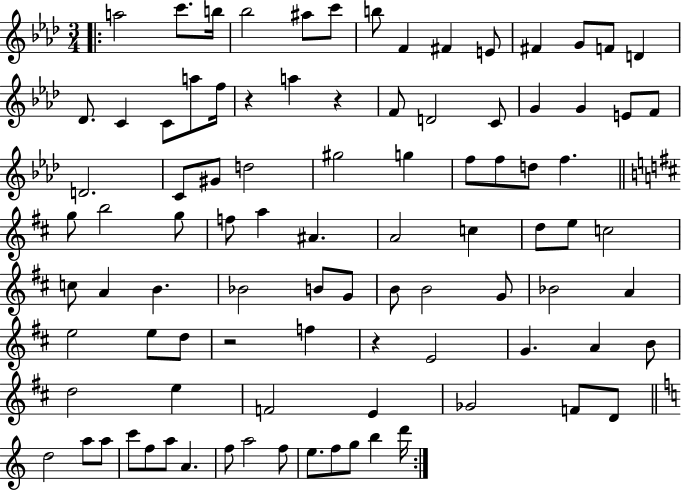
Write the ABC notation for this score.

X:1
T:
M:3/4
L:1/8
K:Ab
|: =a4 c'3/2 =b/2 | b4 ^a c' | =b F2 ^F2 =E | ^F2 G =F =D2 |
D3/2 C2 C =a f/2 | z2 =a2 z2 | F =D4 C | G2 G2 =E F |
=D6 | C ^G =d4 | ^g4 =g2 | f f =d f3 ||
K:D
g b4 g | =f a2 ^A3 | A4 =c2 | d e =c4 |
=c A2 B3 | _B4 =B G | B B4 G | _B4 A2 |
e4 e d | z4 =f2 | z2 E4 | G3 A2 B |
d4 e2 | =F4 E2 | _G4 =F D ||
K:C
d4 a a | c' f a A3 | f a4 f | e3/2 f g b2 d'/2 :|